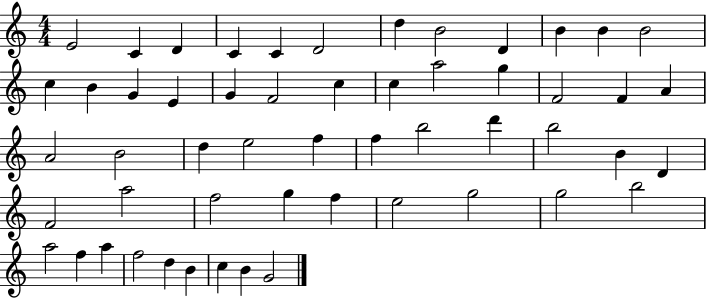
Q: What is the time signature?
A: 4/4